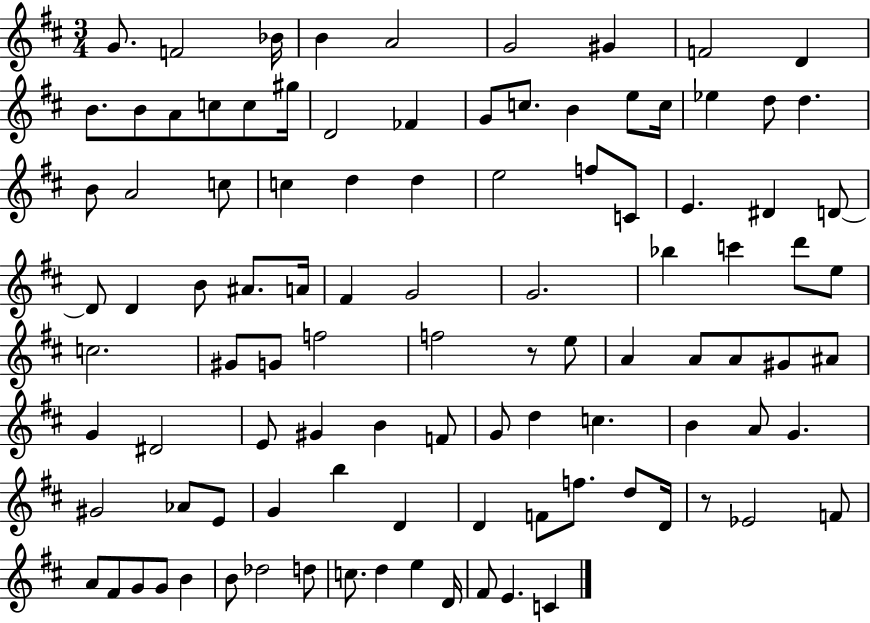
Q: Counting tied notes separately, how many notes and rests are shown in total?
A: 102